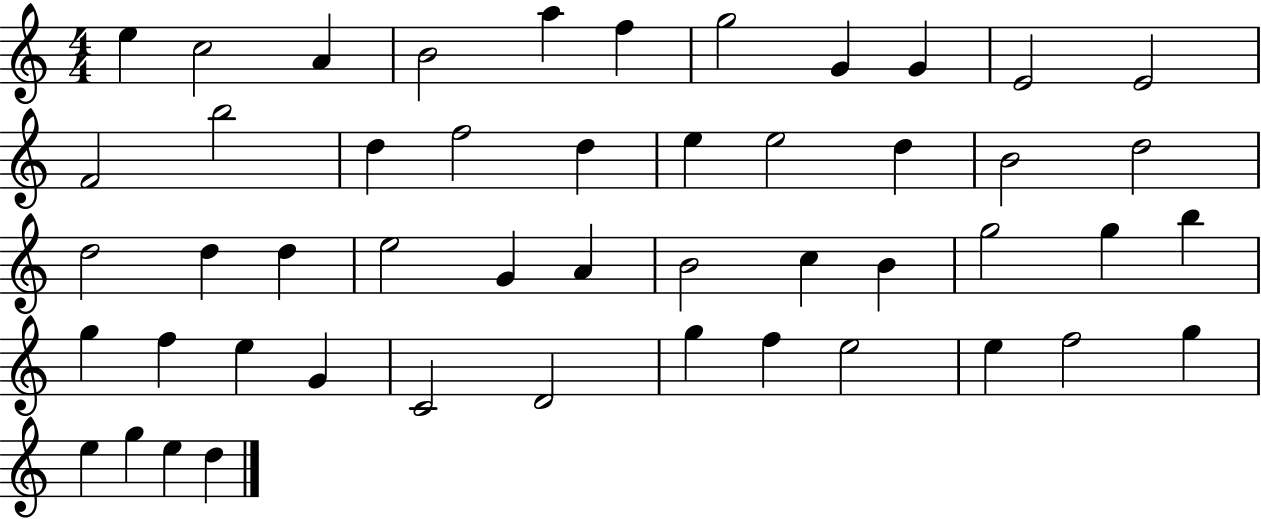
E5/q C5/h A4/q B4/h A5/q F5/q G5/h G4/q G4/q E4/h E4/h F4/h B5/h D5/q F5/h D5/q E5/q E5/h D5/q B4/h D5/h D5/h D5/q D5/q E5/h G4/q A4/q B4/h C5/q B4/q G5/h G5/q B5/q G5/q F5/q E5/q G4/q C4/h D4/h G5/q F5/q E5/h E5/q F5/h G5/q E5/q G5/q E5/q D5/q